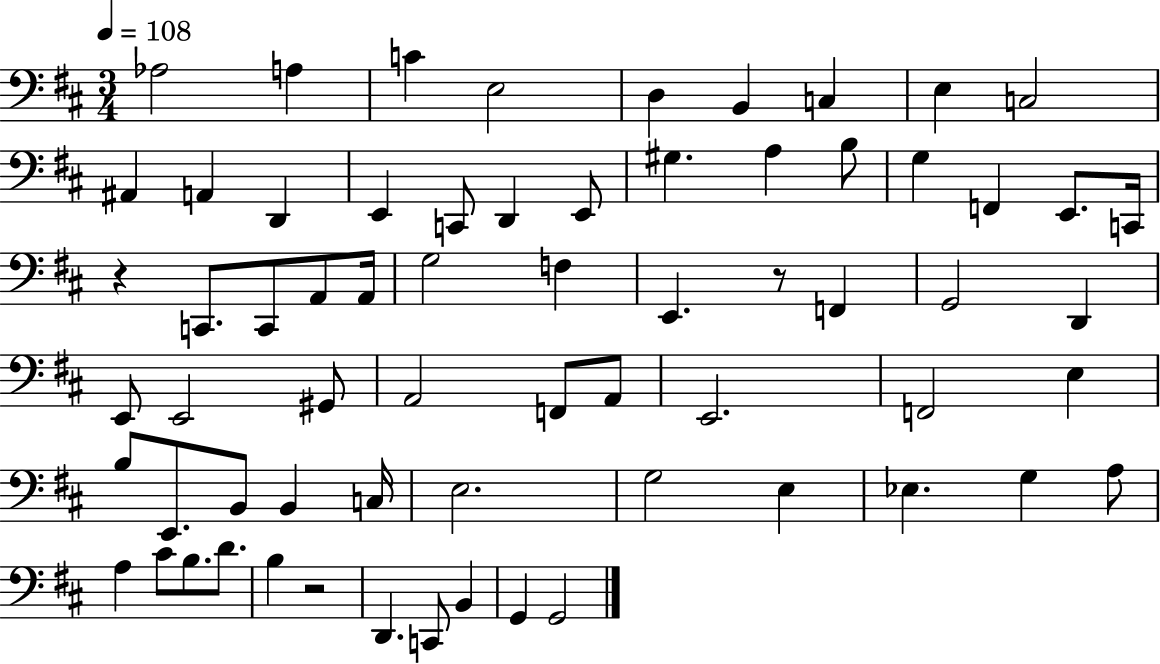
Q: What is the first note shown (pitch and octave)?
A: Ab3